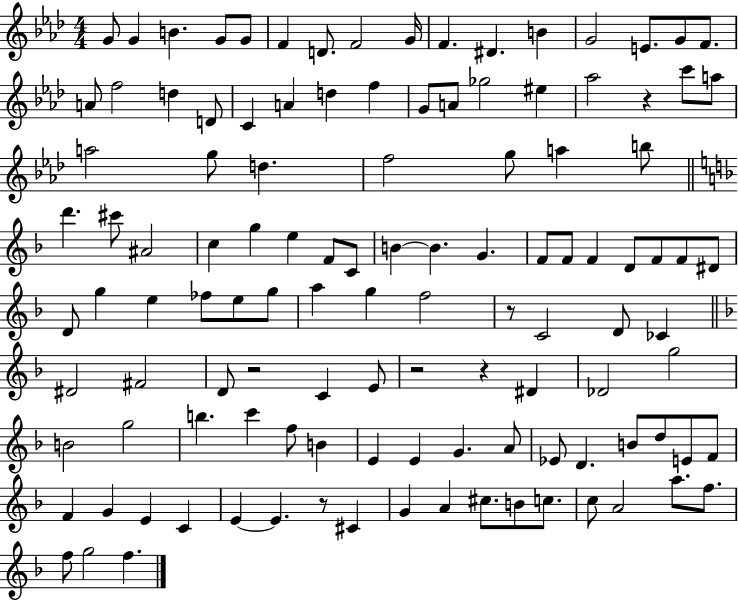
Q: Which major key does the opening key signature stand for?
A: Ab major